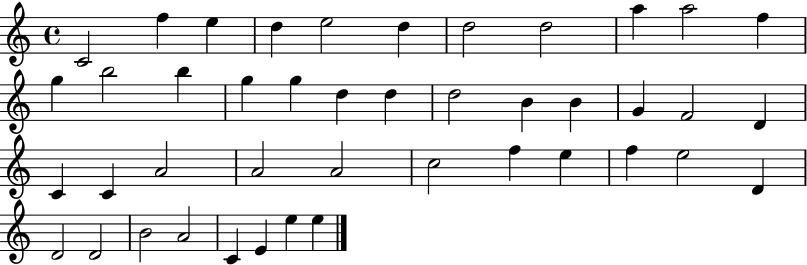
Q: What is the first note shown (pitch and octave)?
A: C4